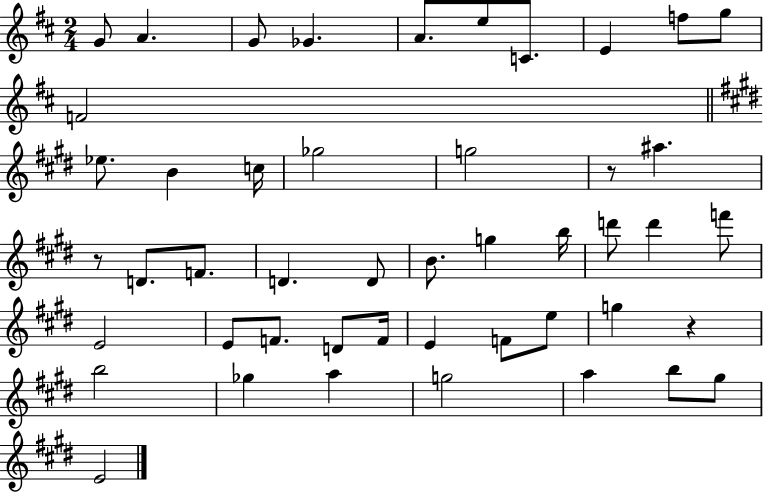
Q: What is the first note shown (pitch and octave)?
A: G4